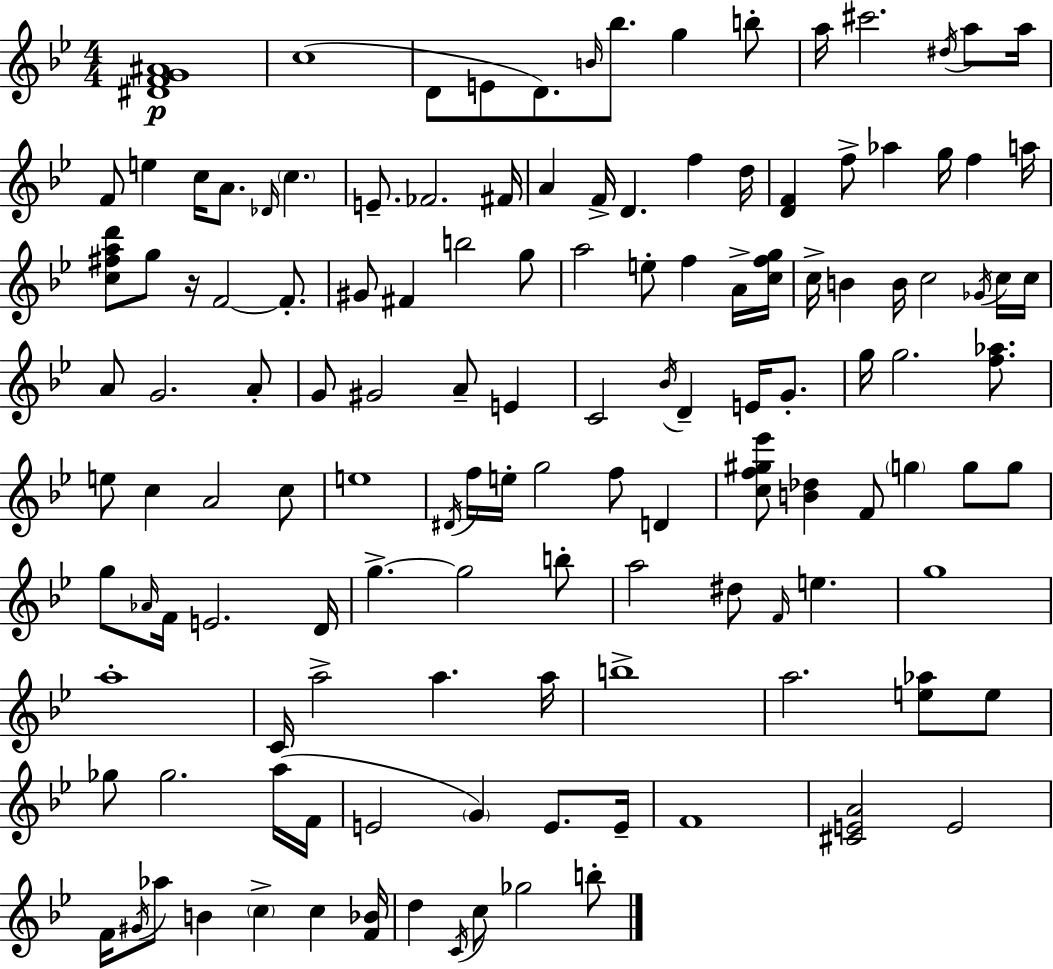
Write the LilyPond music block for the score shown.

{
  \clef treble
  \numericTimeSignature
  \time 4/4
  \key bes \major
  <dis' f' g' ais'>1\p | c''1( | d'8 e'8 d'8.) \grace { b'16 } bes''8. g''4 b''8-. | a''16 cis'''2. \acciaccatura { dis''16 } a''8 a''16 | \break f'8 e''4 c''16 a'8. \grace { des'16 } \parenthesize c''4. | e'8.-- fes'2. fis'16 | a'4 f'16-> d'4. f''4 d''16 | <d' f'>4 f''8-> aes''4 g''16 f''4 a''16 | \break <c'' fis'' a'' d'''>8 g''8 r16 f'2~ f'8.-. | gis'8 fis'4 b''2 g''8 | a''2 e''8-. f''4 a'16-> <c'' f'' g''>16 | c''16-> b'4 b'16 c''2 \acciaccatura { ges'16 } c''16 c''16 | \break a'8 g'2. a'8-. | g'8 gis'2 a'8-- e'4 | c'2 \acciaccatura { bes'16 } d'4-- e'16 g'8.-. | g''16 g''2. <f'' aes''>8. | \break e''8 c''4 a'2 c''8 | e''1 | \acciaccatura { dis'16 } f''16 e''16-. g''2 f''8 d'4 | <c'' f'' gis'' ees'''>8 <b' des''>4 f'8 \parenthesize g''4 g''8 g''8 | \break g''8 \grace { aes'16 } f'16 e'2. d'16 | g''4.->~ g''2 b''8-. | a''2 dis''8 \grace { f'16 } e''4. | g''1 | \break a''1-. | c'16 a''2-> a''4. a''16 | b''1-> | a''2. <e'' aes''>8 e''8 | \break ges''8 ges''2. a''16( f'16 | e'2 \parenthesize g'4) e'8. e'16-- | f'1 | <cis' e' a'>2 e'2 | \break f'16 \acciaccatura { gis'16 } aes''8 b'4 \parenthesize c''4-> c''4 <f' bes'>16 | d''4 \acciaccatura { c'16 } c''8 ges''2 b''8-. | \bar "|."
}